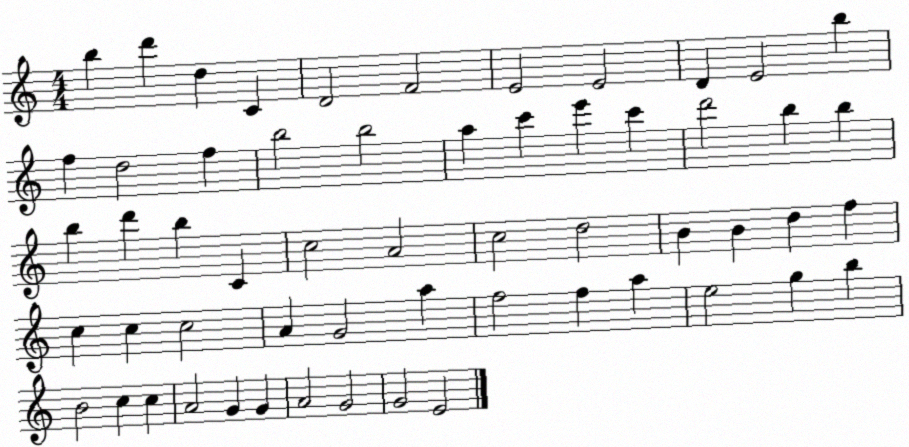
X:1
T:
M:4/4
L:1/8
K:C
b2 d'2 d2 C2 | D4 F4 | E4 E4 | D2 E4 b2 |
f2 d4 f2 | b4 b4 | a2 c'2 e'2 c'2 | d'4 b2 b2 |
b2 d'2 b2 C2 | c4 A4 | c4 d4 | B2 B2 d2 f2 |
c2 c2 c4 | A2 G4 a2 | f4 f2 a2 | e4 g2 b2 |
B4 c2 c2 | A4 G2 G2 | A4 G4 | G4 E4 |]